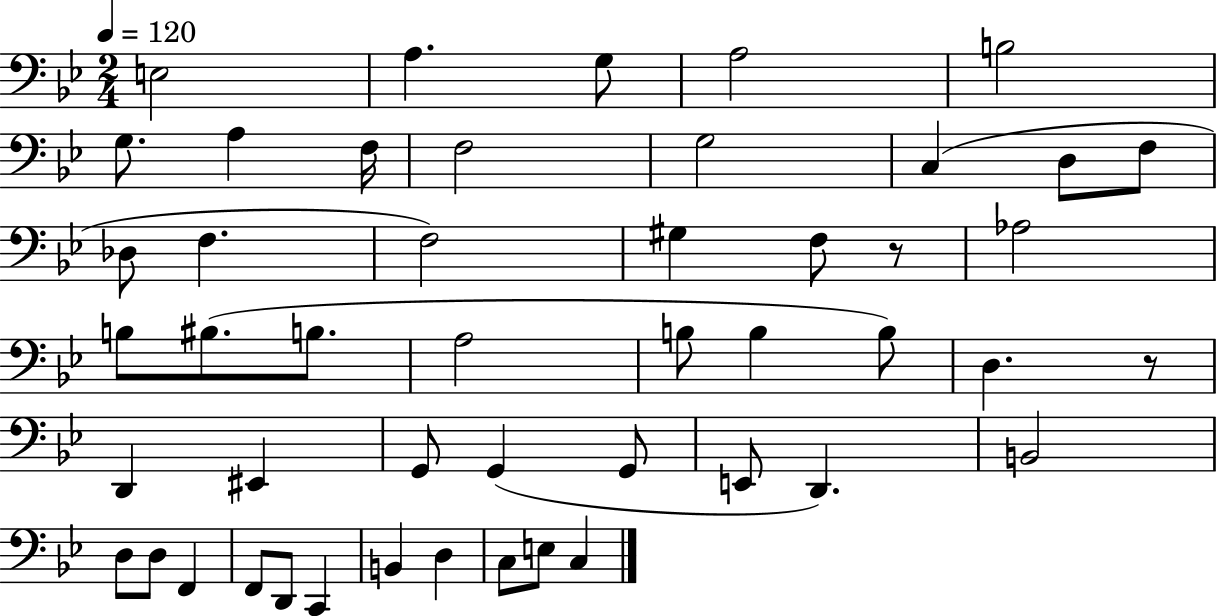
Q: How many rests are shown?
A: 2